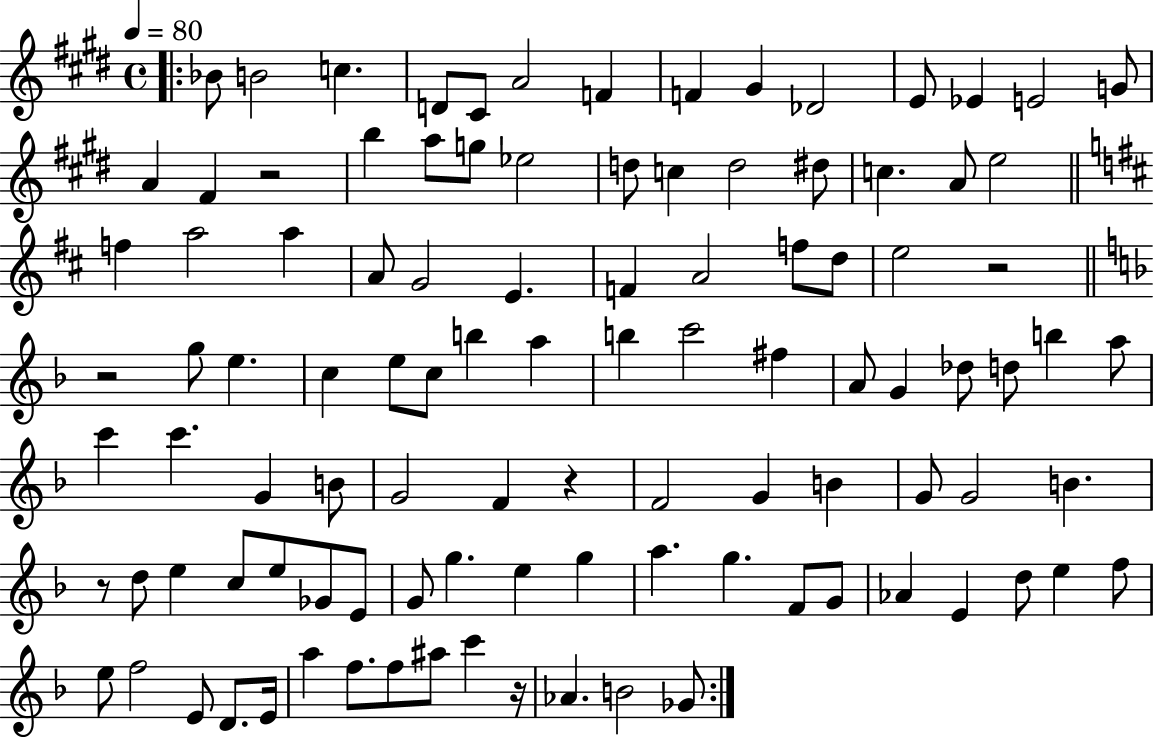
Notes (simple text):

Bb4/e B4/h C5/q. D4/e C#4/e A4/h F4/q F4/q G#4/q Db4/h E4/e Eb4/q E4/h G4/e A4/q F#4/q R/h B5/q A5/e G5/e Eb5/h D5/e C5/q D5/h D#5/e C5/q. A4/e E5/h F5/q A5/h A5/q A4/e G4/h E4/q. F4/q A4/h F5/e D5/e E5/h R/h R/h G5/e E5/q. C5/q E5/e C5/e B5/q A5/q B5/q C6/h F#5/q A4/e G4/q Db5/e D5/e B5/q A5/e C6/q C6/q. G4/q B4/e G4/h F4/q R/q F4/h G4/q B4/q G4/e G4/h B4/q. R/e D5/e E5/q C5/e E5/e Gb4/e E4/e G4/e G5/q. E5/q G5/q A5/q. G5/q. F4/e G4/e Ab4/q E4/q D5/e E5/q F5/e E5/e F5/h E4/e D4/e. E4/s A5/q F5/e. F5/e A#5/e C6/q R/s Ab4/q. B4/h Gb4/e